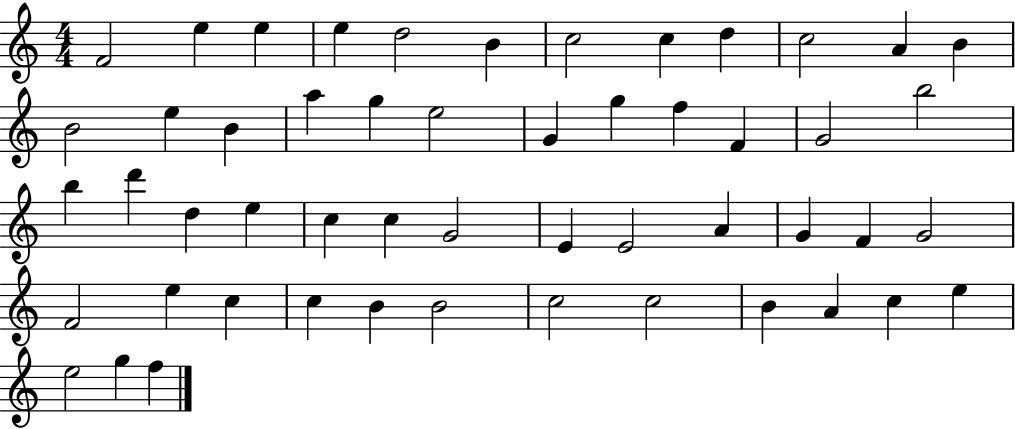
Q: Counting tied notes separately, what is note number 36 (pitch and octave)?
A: F4